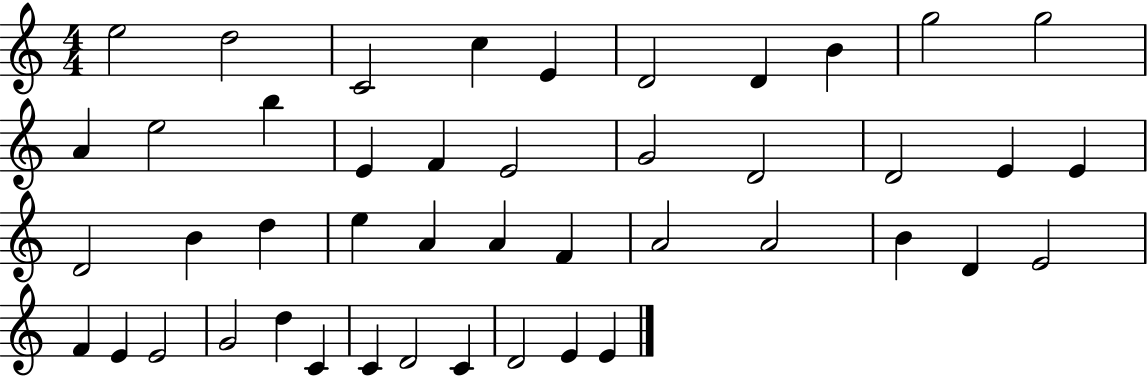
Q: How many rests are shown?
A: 0